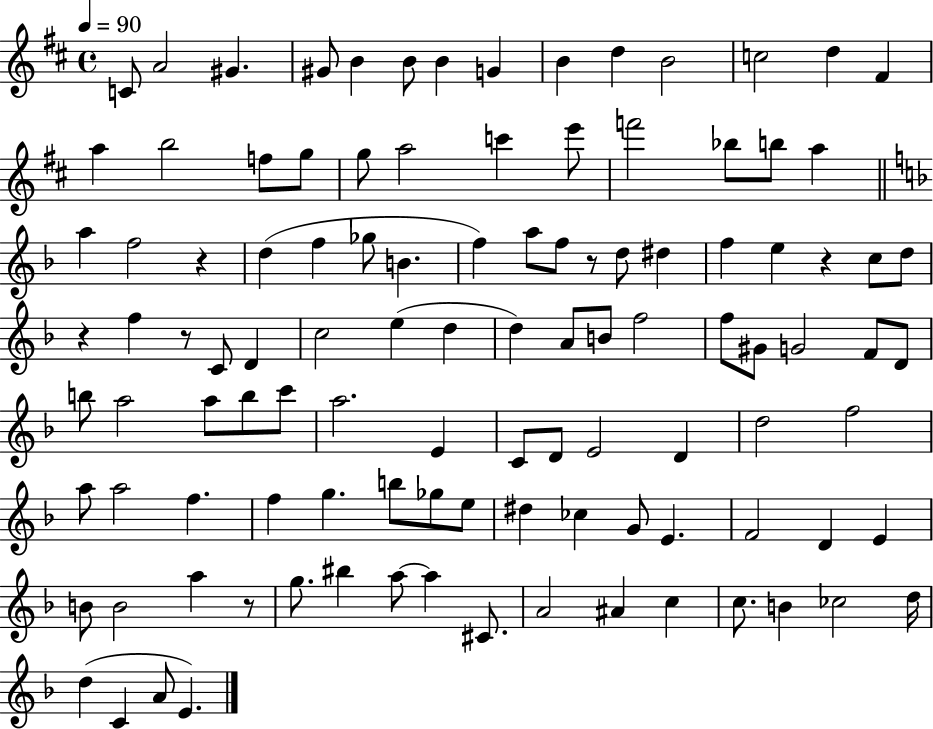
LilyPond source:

{
  \clef treble
  \time 4/4
  \defaultTimeSignature
  \key d \major
  \tempo 4 = 90
  c'8 a'2 gis'4. | gis'8 b'4 b'8 b'4 g'4 | b'4 d''4 b'2 | c''2 d''4 fis'4 | \break a''4 b''2 f''8 g''8 | g''8 a''2 c'''4 e'''8 | f'''2 bes''8 b''8 a''4 | \bar "||" \break \key f \major a''4 f''2 r4 | d''4( f''4 ges''8 b'4. | f''4) a''8 f''8 r8 d''8 dis''4 | f''4 e''4 r4 c''8 d''8 | \break r4 f''4 r8 c'8 d'4 | c''2 e''4( d''4 | d''4) a'8 b'8 f''2 | f''8 gis'8 g'2 f'8 d'8 | \break b''8 a''2 a''8 b''8 c'''8 | a''2. e'4 | c'8 d'8 e'2 d'4 | d''2 f''2 | \break a''8 a''2 f''4. | f''4 g''4. b''8 ges''8 e''8 | dis''4 ces''4 g'8 e'4. | f'2 d'4 e'4 | \break b'8 b'2 a''4 r8 | g''8. bis''4 a''8~ a''4 cis'8. | a'2 ais'4 c''4 | c''8. b'4 ces''2 d''16 | \break d''4( c'4 a'8 e'4.) | \bar "|."
}